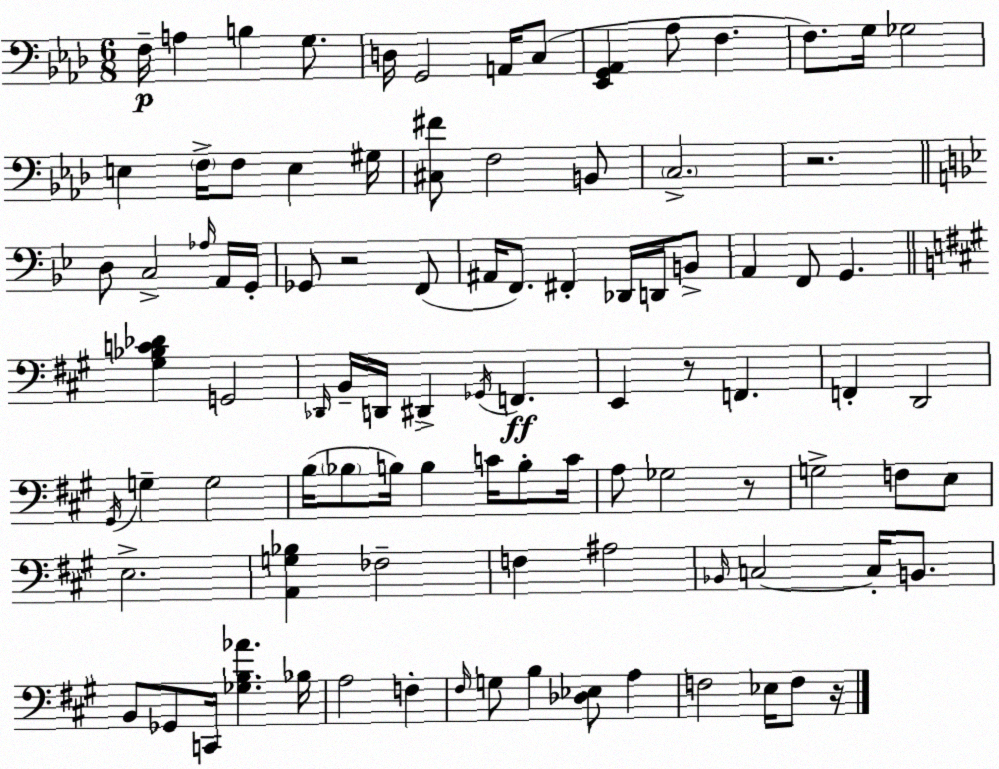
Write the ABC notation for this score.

X:1
T:
M:6/8
L:1/8
K:Ab clef=bass
!p!!tenuto!F,/2 =A,2 =B,2 G,3/2 | =D,/2 G,,4 =A,,/2 (C, | [E,,G,,A,,]2 A, F,3 | F,3/2) G,/2 _G,4 |
=E,2 !accent!F,/2 F, =E,2 ^G,/2 | [^C,^F] =F,4 =B,, | !accent!C,6 | z6 ||
K:Bb clef=bass
D, !accent!C,4 {_A,/2} =A,,/2 .G,,/2 | _G,, z4 (F,, | ^A,,/2 F,,3/2) .^F,,2 _D,,/2 =D,,/2 !accent!=B,, | A,,2 F,, G,,3 ||
K:A clef=bass
[G,_B,=C_D]2 =G,,4 | {_D,,/2} !tenuto!B,,/2 =D,,/2 !accent!^D,,2 {/_G,,/2} !ff!=F,,3 | E,,2 z =F,,3 | .=F,,2 D,,4 |
{/G,,/2} !tenuto!=G,2 =G,4 | (B,/2 _B, =B,/2) =B,2 =C/2 .=B, =C/2 | A, _G,4 z | !accent!=G,4 =F, E, |
!accent!E,6 | [A,,=G,_B,]2 !tenuto!_F,4 | =F,2 ^A,4 | {_B,,/2} =C,4- .=C,/2 =B,,3/2 |
B,, _G,, =C,,/2 [_G,B,_A]3 _B,/2 | A,4 .=F,2 | {F,/2} =G, B,2 [_D,_E,] A,2 | =F,4 _E,/2 =F, z/2 |]